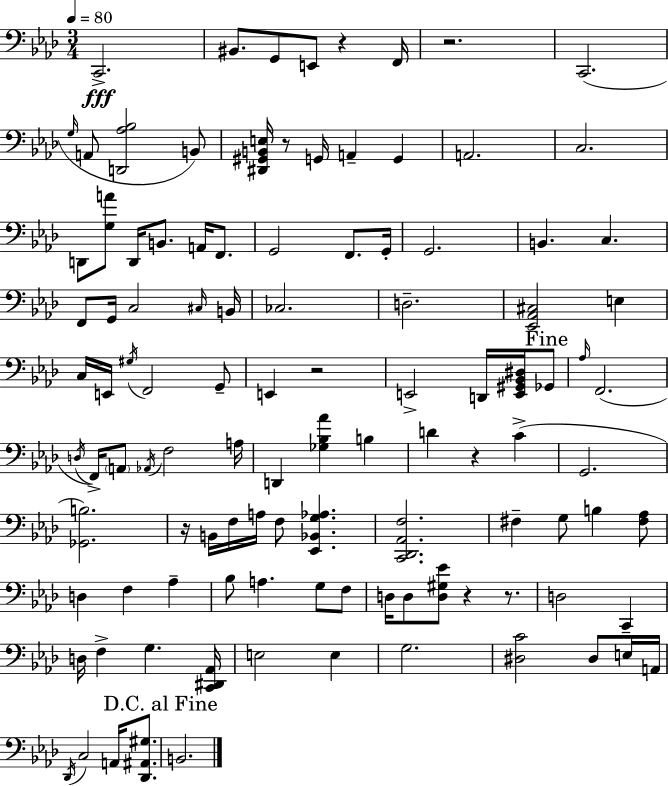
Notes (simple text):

C2/h. B#2/e. G2/e E2/e R/q F2/s R/h. C2/h. {G3/s} A2/e [D2,Ab3,Bb3]/h B2/e [D#2,G#2,B2,E3]/s R/e G2/s A2/q G2/q A2/h. C3/h. D2/e [G3,A4]/e D2/s B2/e. A2/s F2/e. G2/h F2/e. G2/s G2/h. B2/q. C3/q. F2/e G2/s C3/h {C#3/s} B2/s Cb3/h. D3/h. [Eb2,Ab2,C#3]/h E3/q C3/s E2/s {G#3/s} F2/h G2/e E2/q R/h E2/h D2/s [E2,G#2,Bb2,D#3]/s Gb2/e {Ab3/s} F2/h. {D3/s} F2/s A2/e {Ab2/s} F3/h A3/s D2/q [Gb3,Bb3,Ab4]/q B3/q D4/q R/q C4/q G2/h. [Gb2,B3]/h. R/s B2/s F3/s A3/s F3/e [Eb2,Bb2,G3,Ab3]/q. [C2,Db2,Ab2,F3]/h. F#3/q G3/e B3/q [F#3,Ab3]/e D3/q F3/q Ab3/q Bb3/e A3/q. G3/e F3/e D3/s D3/e [D3,G#3,Eb4]/e R/q R/e. D3/h C2/q D3/s F3/q G3/q. [C2,D#2,Ab2]/s E3/h E3/q G3/h. [D#3,C4]/h D#3/e E3/s A2/s {Db2/s} C3/h A2/s [Db2,A#2,G#3]/e. B2/h.